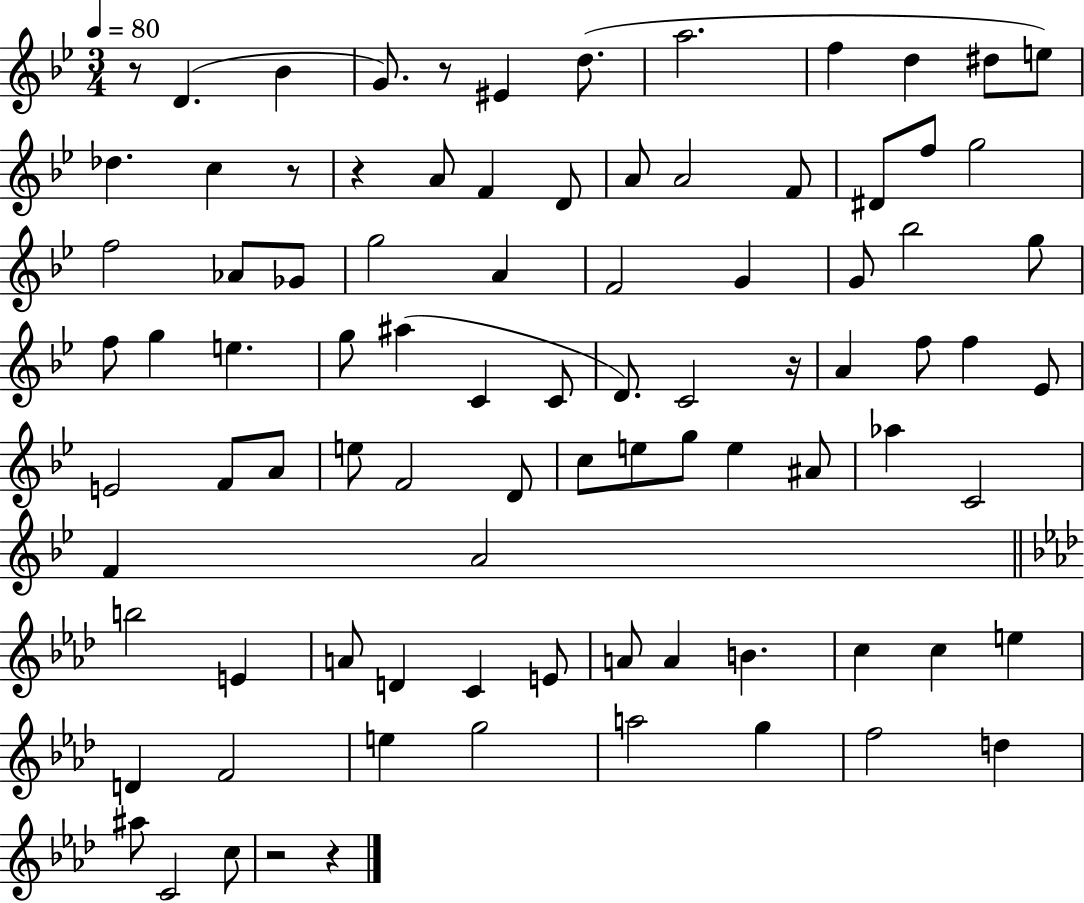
{
  \clef treble
  \numericTimeSignature
  \time 3/4
  \key bes \major
  \tempo 4 = 80
  r8 d'4.( bes'4 | g'8.) r8 eis'4 d''8.( | a''2. | f''4 d''4 dis''8 e''8) | \break des''4. c''4 r8 | r4 a'8 f'4 d'8 | a'8 a'2 f'8 | dis'8 f''8 g''2 | \break f''2 aes'8 ges'8 | g''2 a'4 | f'2 g'4 | g'8 bes''2 g''8 | \break f''8 g''4 e''4. | g''8 ais''4( c'4 c'8 | d'8.) c'2 r16 | a'4 f''8 f''4 ees'8 | \break e'2 f'8 a'8 | e''8 f'2 d'8 | c''8 e''8 g''8 e''4 ais'8 | aes''4 c'2 | \break f'4 a'2 | \bar "||" \break \key aes \major b''2 e'4 | a'8 d'4 c'4 e'8 | a'8 a'4 b'4. | c''4 c''4 e''4 | \break d'4 f'2 | e''4 g''2 | a''2 g''4 | f''2 d''4 | \break ais''8 c'2 c''8 | r2 r4 | \bar "|."
}